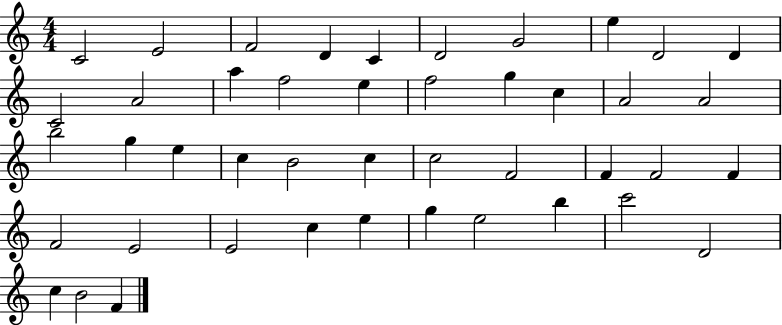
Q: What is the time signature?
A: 4/4